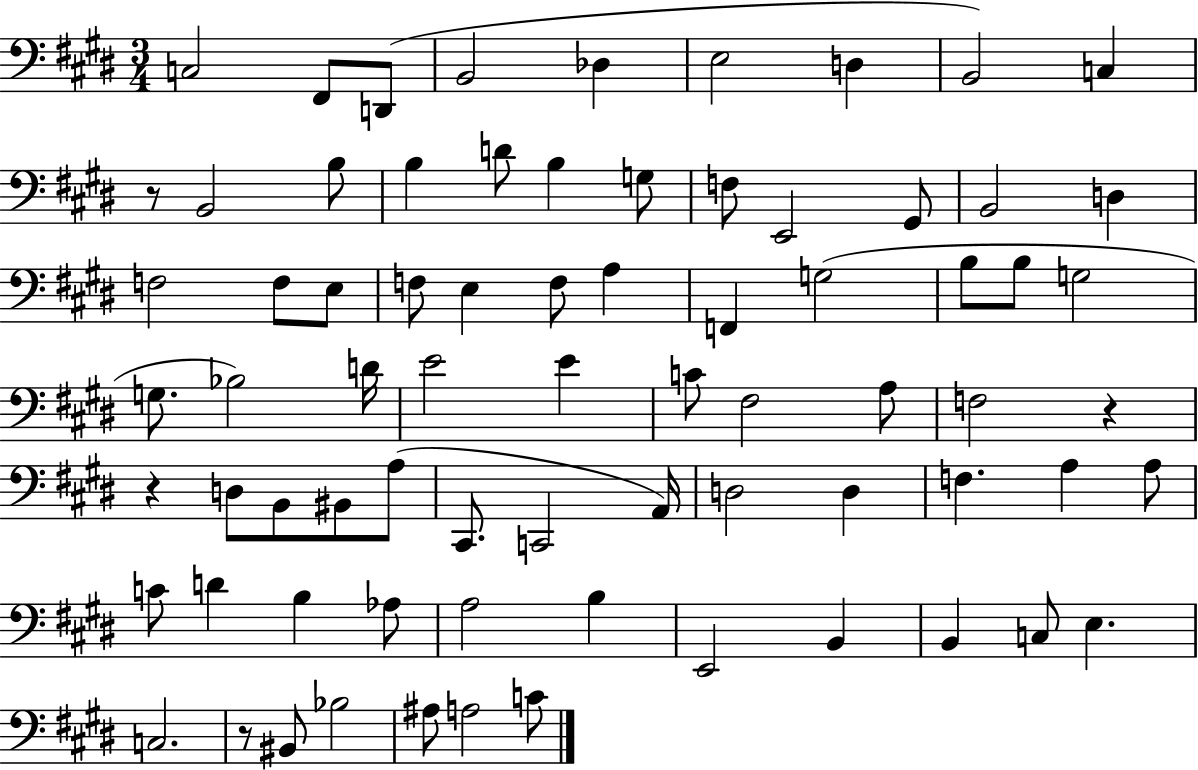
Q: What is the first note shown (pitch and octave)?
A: C3